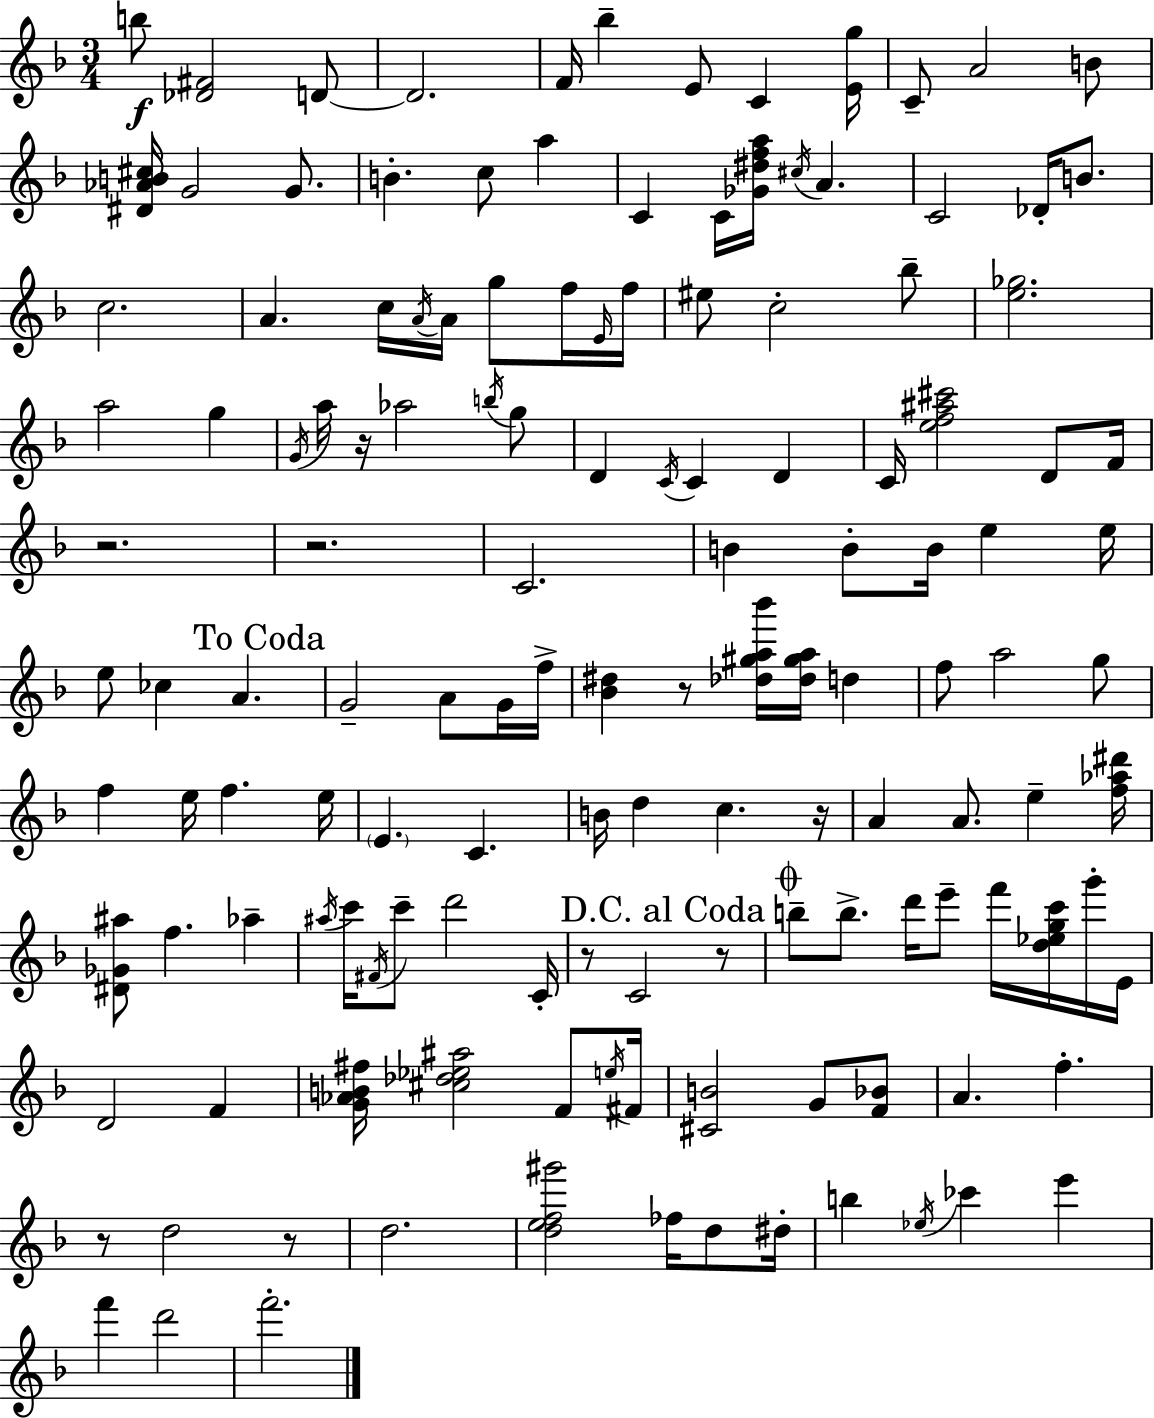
{
  \clef treble
  \numericTimeSignature
  \time 3/4
  \key d \minor
  b''8\f <des' fis'>2 d'8~ | d'2. | f'16 bes''4-- e'8 c'4 <e' g''>16 | c'8-- a'2 b'8 | \break <dis' aes' b' cis''>16 g'2 g'8. | b'4.-. c''8 a''4 | c'4 c'16 <ges' dis'' f'' a''>16 \acciaccatura { cis''16 } a'4. | c'2 des'16-. b'8. | \break c''2. | a'4. c''16 \acciaccatura { a'16 } a'16 g''8 f''16 \grace { e'16 } f''16 | eis''8 c''2-. bes''8-- | <e'' ges''>2. | \break a''2 g''4 | \acciaccatura { g'16 } a''16 r16 aes''2 \acciaccatura { b''16 } g''8 | d'4 \acciaccatura { c'16 } c'4 d'4 | c'16 <e'' f'' ais'' cis'''>2 d'8 f'16 | \break r2. | r2. | c'2. | b'4 b'8-. b'16 e''4 e''16 | \break e''8 ces''4 a'4. | \once \override Score.RehearsalMark.break-visibility = #begin-of-line-invisible \once \override Score.RehearsalMark.self-alignment-X = #RIGHT \mark "To Coda" g'2-- a'8 g'16 f''16-> | <bes' dis''>4 r8 <des'' gis'' a'' bes'''>16 <des'' gis'' a''>16 d''4 | f''8 a''2 g''8 | \break f''4 e''16 f''4. e''16 | \parenthesize e'4. c'4. | b'16 d''4 c''4. r16 | a'4 a'8. e''4-- <f'' aes'' dis'''>16 | \break <dis' ges' ais''>8 f''4. aes''4-- | \acciaccatura { ais''16 } c'''16 \acciaccatura { fis'16 } c'''8-- d'''2 c'16-. | r8 c'2 r8 | \once \override Score.RehearsalMark.break-visibility = #begin-of-line-invisible \once \override Score.RehearsalMark.self-alignment-X = #RIGHT \mark "D.C. al Coda" <>^\markup { \musicglyph "scripts.coda" } b''8-- b''8.-> d'''16 e'''8-- f'''16 <d'' ees'' g'' c'''>16 g'''16-. e'16 | \break d'2 f'4 | <g' aes' b' fis''>16 <cis'' des'' ees'' ais''>2 f'8 \acciaccatura { e''16 } fis'16 | <cis' b'>2 g'8 <f' bes'>8 | a'4. f''4.-. | \break r8 d''2 r8 | d''2. | <d'' e'' f'' gis'''>2 fes''16 d''8 dis''16-. | b''4 \acciaccatura { ees''16 } ces'''4 e'''4 | \break f'''4 d'''2 | f'''2.-. | \bar "|."
}